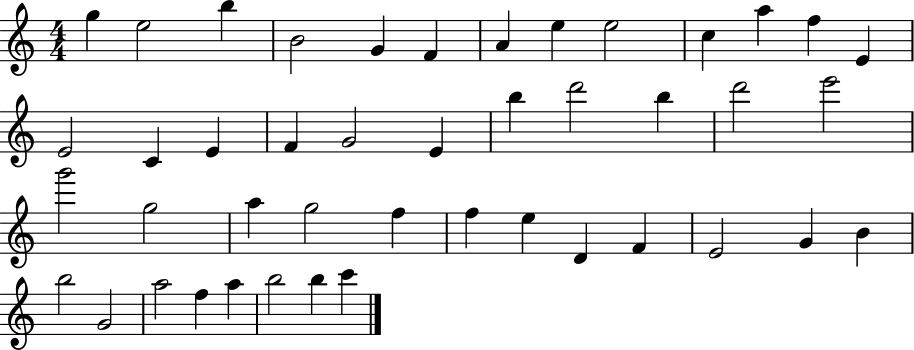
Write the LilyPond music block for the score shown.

{
  \clef treble
  \numericTimeSignature
  \time 4/4
  \key c \major
  g''4 e''2 b''4 | b'2 g'4 f'4 | a'4 e''4 e''2 | c''4 a''4 f''4 e'4 | \break e'2 c'4 e'4 | f'4 g'2 e'4 | b''4 d'''2 b''4 | d'''2 e'''2 | \break g'''2 g''2 | a''4 g''2 f''4 | f''4 e''4 d'4 f'4 | e'2 g'4 b'4 | \break b''2 g'2 | a''2 f''4 a''4 | b''2 b''4 c'''4 | \bar "|."
}